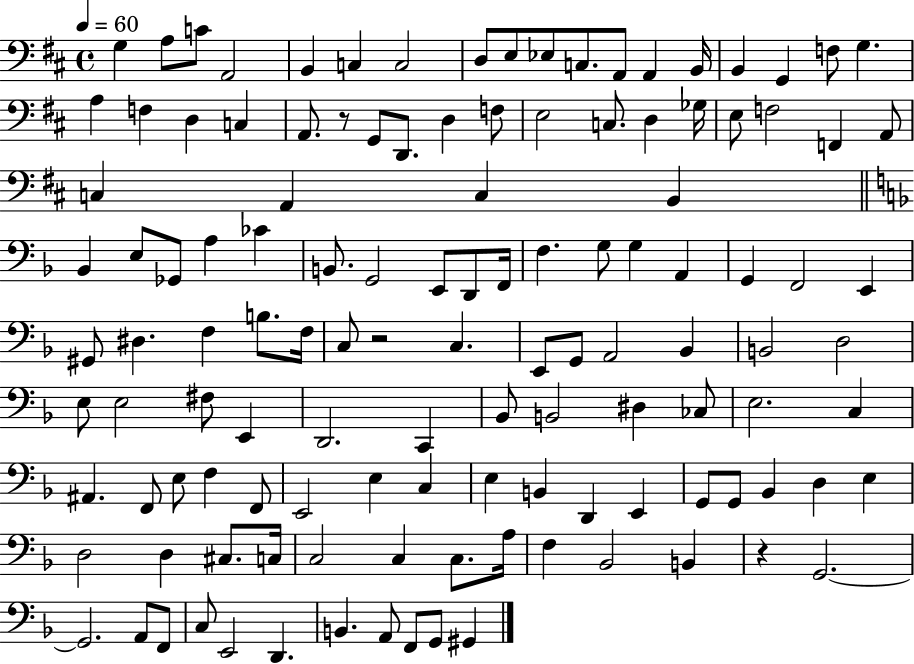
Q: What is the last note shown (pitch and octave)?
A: G#2